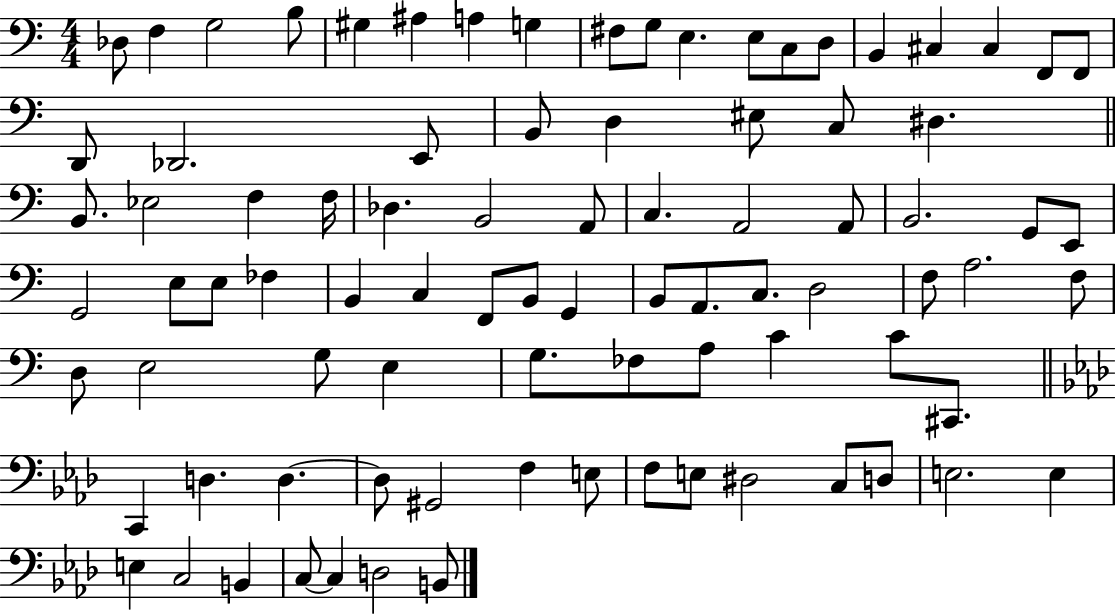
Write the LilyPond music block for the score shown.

{
  \clef bass
  \numericTimeSignature
  \time 4/4
  \key c \major
  des8 f4 g2 b8 | gis4 ais4 a4 g4 | fis8 g8 e4. e8 c8 d8 | b,4 cis4 cis4 f,8 f,8 | \break d,8 des,2. e,8 | b,8 d4 eis8 c8 dis4. | \bar "||" \break \key c \major b,8. ees2 f4 f16 | des4. b,2 a,8 | c4. a,2 a,8 | b,2. g,8 e,8 | \break g,2 e8 e8 fes4 | b,4 c4 f,8 b,8 g,4 | b,8 a,8. c8. d2 | f8 a2. f8 | \break d8 e2 g8 e4 | g8. fes8 a8 c'4 c'8 cis,8. | \bar "||" \break \key aes \major c,4 d4. d4.~ | d8 gis,2 f4 e8 | f8 e8 dis2 c8 d8 | e2. e4 | \break e4 c2 b,4 | c8~ c4 d2 b,8 | \bar "|."
}